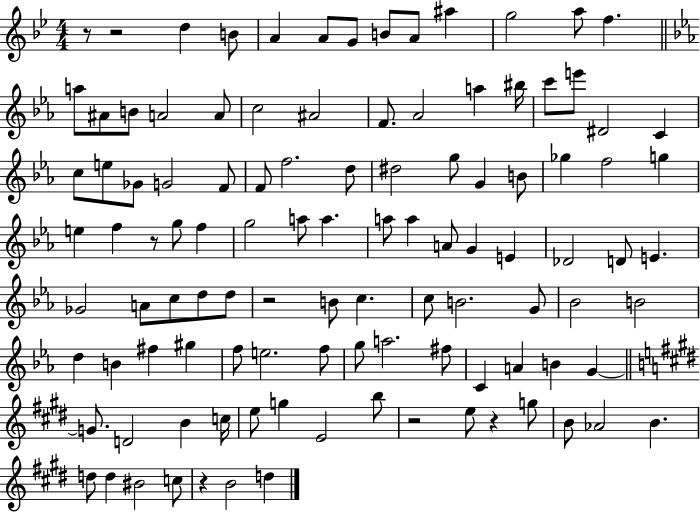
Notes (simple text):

R/e R/h D5/q B4/e A4/q A4/e G4/e B4/e A4/e A#5/q G5/h A5/e F5/q. A5/e A#4/e B4/e A4/h A4/e C5/h A#4/h F4/e. Ab4/h A5/q B#5/s C6/e E6/e D#4/h C4/q C5/e E5/e Gb4/e G4/h F4/e F4/e F5/h. D5/e D#5/h G5/e G4/q B4/e Gb5/q F5/h G5/q E5/q F5/q R/e G5/e F5/q G5/h A5/e A5/q. A5/e A5/q A4/e G4/q E4/q Db4/h D4/e E4/q. Gb4/h A4/e C5/e D5/e D5/e R/h B4/e C5/q. C5/e B4/h. G4/e Bb4/h B4/h D5/q B4/q F#5/q G#5/q F5/e E5/h. F5/e G5/e A5/h. F#5/e C4/q A4/q B4/q G4/q G4/e. D4/h B4/q C5/s E5/e G5/q E4/h B5/e R/h E5/e R/q G5/e B4/e Ab4/h B4/q. D5/e D5/q B#4/h C5/e R/q B4/h D5/q